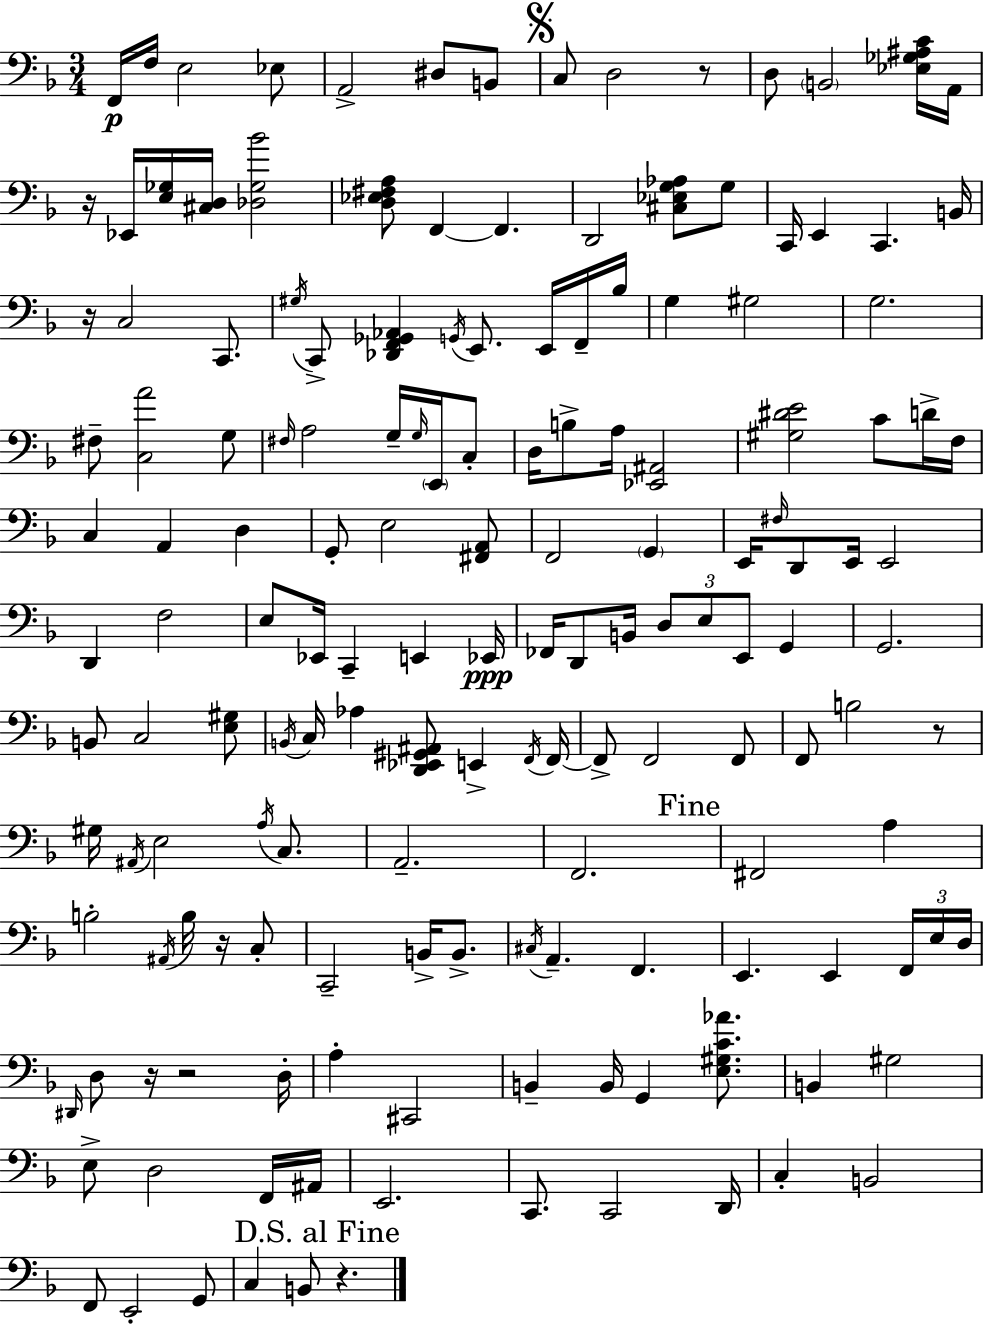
F2/s F3/s E3/h Eb3/e A2/h D#3/e B2/e C3/e D3/h R/e D3/e B2/h [Eb3,Gb3,A#3,C4]/s A2/s R/s Eb2/s [E3,Gb3]/s [C#3,D3]/s [Db3,Gb3,Bb4]/h [D3,Eb3,F#3,A3]/e F2/q F2/q. D2/h [C#3,Eb3,G3,Ab3]/e G3/e C2/s E2/q C2/q. B2/s R/s C3/h C2/e. {G#3/s} C2/e [Db2,F2,Gb2,Ab2]/q {G2/s} E2/e. E2/s F2/s Bb3/s G3/q G#3/h G3/h. F#3/e [C3,A4]/h G3/e {F#3/s} A3/h G3/s {G3/s} E2/s C3/e D3/s B3/e A3/s [Eb2,A#2]/h [G#3,D#4,E4]/h C4/e D4/s F3/s C3/q A2/q D3/q G2/e E3/h [F#2,A2]/e F2/h G2/q E2/s {F#3/s} D2/e E2/s E2/h D2/q F3/h E3/e Eb2/s C2/q E2/q Eb2/s Fb2/s D2/e B2/s 3(D3/e E3/e E2/e) G2/q G2/h. B2/e C3/h [E3,G#3]/e {B2/s} C3/s Ab3/q [D2,Eb2,G#2,A#2]/e E2/q {F2/s} F2/s F2/e F2/h F2/e F2/e B3/h R/e G#3/s {A#2/s} E3/h {A3/s} C3/e. A2/h. F2/h. F#2/h A3/q B3/h {A#2/s} B3/s R/s C3/e C2/h B2/s B2/e. {C#3/s} A2/q. F2/q. E2/q. E2/q 3(F2/s E3/s D3/s) {D#2/s} D3/e R/s R/h D3/s A3/q C#2/h B2/q B2/s G2/q [E3,G#3,C4,Ab4]/e. B2/q G#3/h E3/e D3/h F2/s A#2/s E2/h. C2/e. C2/h D2/s C3/q B2/h F2/e E2/h G2/e C3/q B2/e R/q.